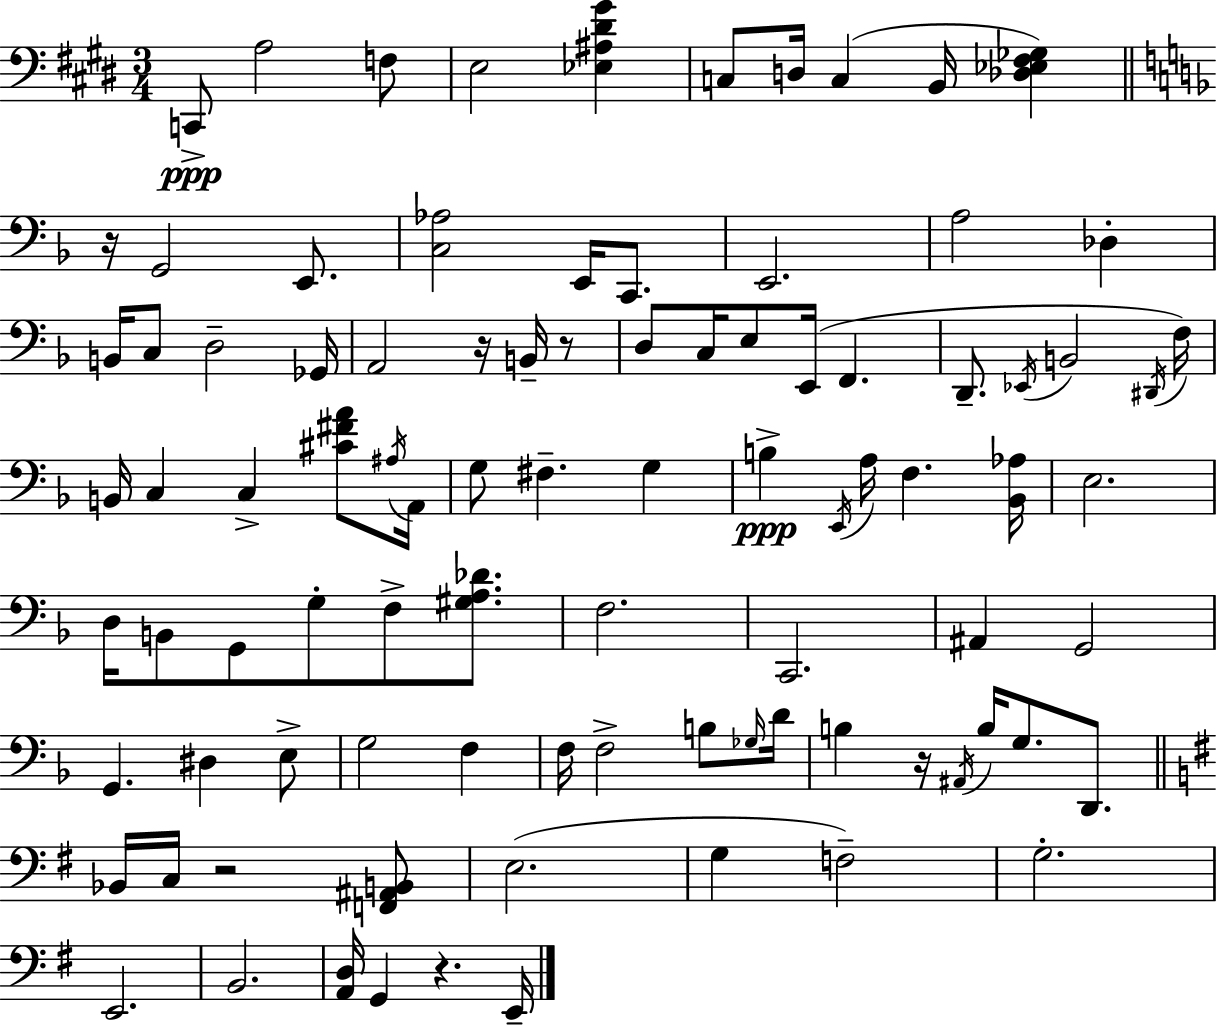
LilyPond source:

{
  \clef bass
  \numericTimeSignature
  \time 3/4
  \key e \major
  c,8->\ppp a2 f8 | e2 <ees ais dis' gis'>4 | c8 d16 c4( b,16 <des ees fis ges>4) | \bar "||" \break \key f \major r16 g,2 e,8. | <c aes>2 e,16 c,8. | e,2. | a2 des4-. | \break b,16 c8 d2-- ges,16 | a,2 r16 b,16-- r8 | d8 c16 e8 e,16( f,4. | d,8.-- \acciaccatura { ees,16 } b,2 \acciaccatura { dis,16 }) f16 | \break b,16 c4 c4-> <cis' fis' a'>8 \acciaccatura { ais16 } a,16 | g8 fis4.-- g4 | b4->\ppp \acciaccatura { e,16 } a16 f4. <bes, aes>16 | e2. | \break d16 b,8 g,8 g8-. f8-> <gis a des'>8. | f2. | c,2. | ais,4 g,2 | \break g,4. dis4 e8-> | g2 f4 | f16 f2-> b8 \grace { ges16 } d'16 | b4 r16 \acciaccatura { ais,16 } b16 g8. d,8. | \break \bar "||" \break \key g \major bes,16 c16 r2 <f, ais, b,>8 | e2.( | g4 f2--) | g2.-. | \break e,2. | b,2. | <a, d>16 g,4 r4. e,16-- | \bar "|."
}